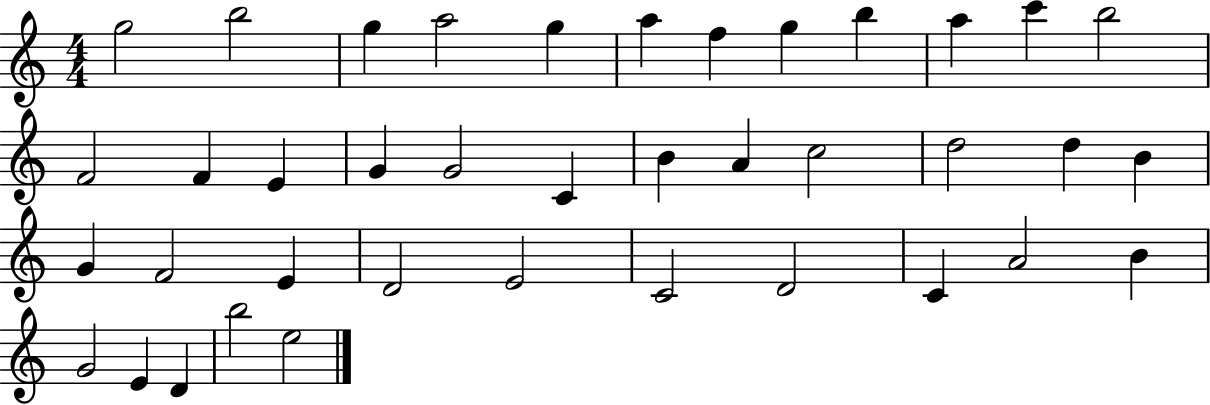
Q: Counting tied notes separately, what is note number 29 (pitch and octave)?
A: E4